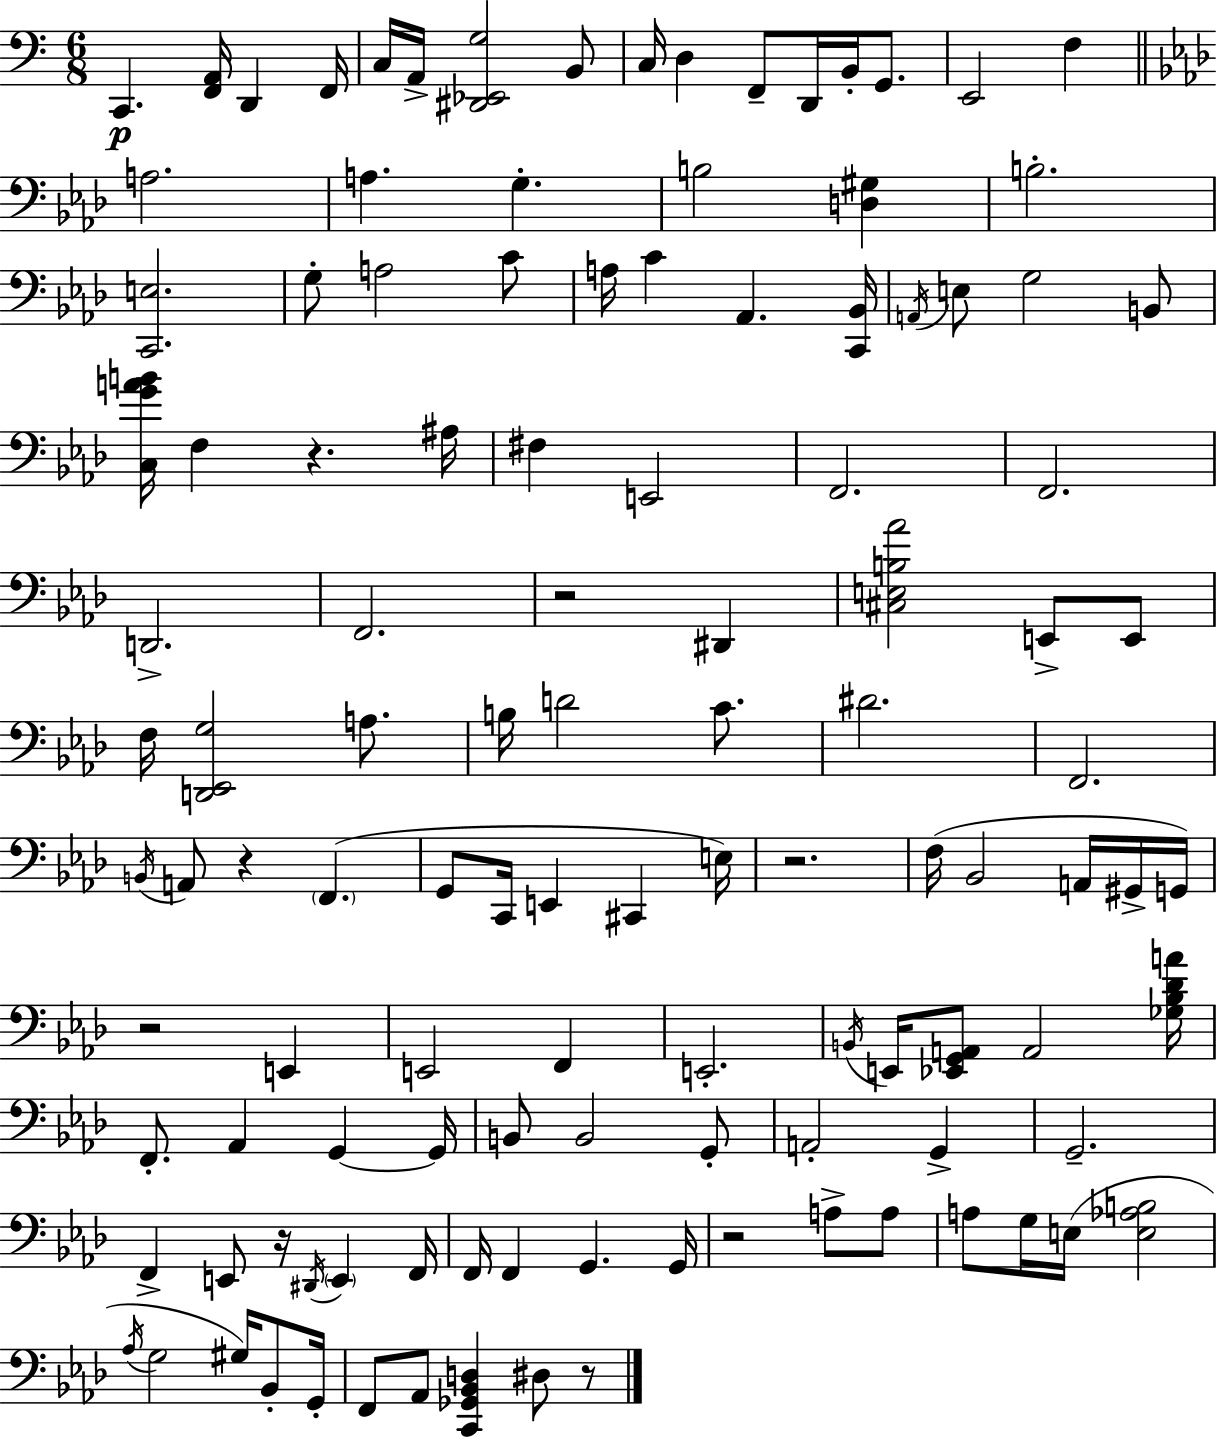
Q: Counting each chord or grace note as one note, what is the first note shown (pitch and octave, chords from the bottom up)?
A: C2